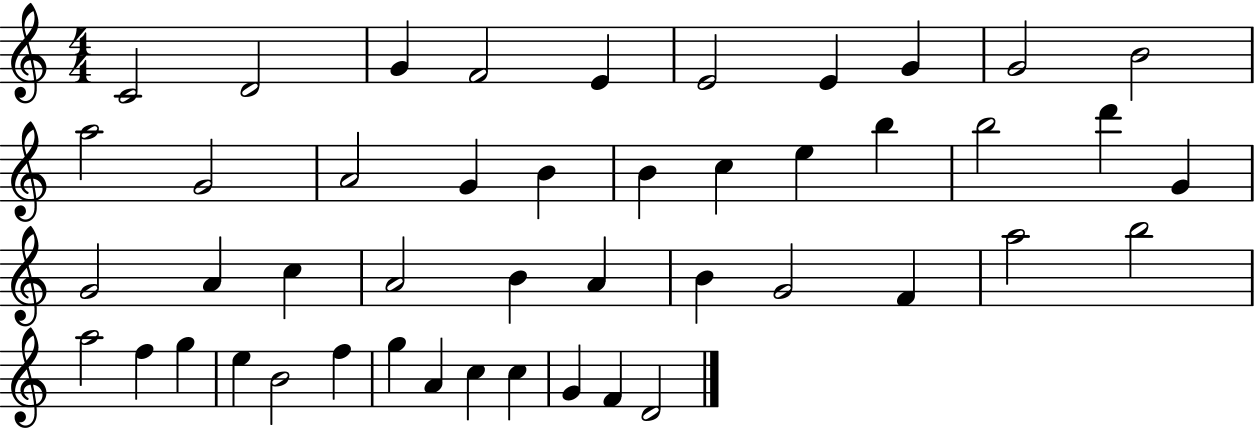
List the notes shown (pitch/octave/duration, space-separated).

C4/h D4/h G4/q F4/h E4/q E4/h E4/q G4/q G4/h B4/h A5/h G4/h A4/h G4/q B4/q B4/q C5/q E5/q B5/q B5/h D6/q G4/q G4/h A4/q C5/q A4/h B4/q A4/q B4/q G4/h F4/q A5/h B5/h A5/h F5/q G5/q E5/q B4/h F5/q G5/q A4/q C5/q C5/q G4/q F4/q D4/h